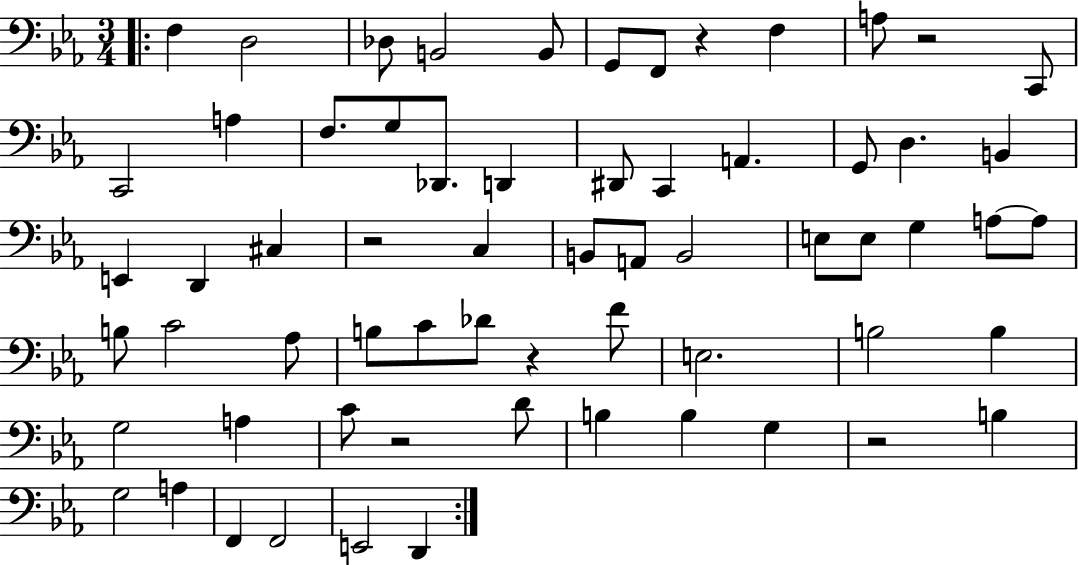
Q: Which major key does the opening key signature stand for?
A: Eb major